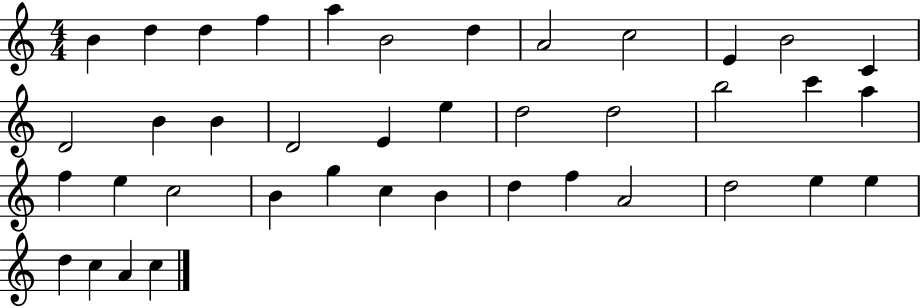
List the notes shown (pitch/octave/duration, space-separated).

B4/q D5/q D5/q F5/q A5/q B4/h D5/q A4/h C5/h E4/q B4/h C4/q D4/h B4/q B4/q D4/h E4/q E5/q D5/h D5/h B5/h C6/q A5/q F5/q E5/q C5/h B4/q G5/q C5/q B4/q D5/q F5/q A4/h D5/h E5/q E5/q D5/q C5/q A4/q C5/q